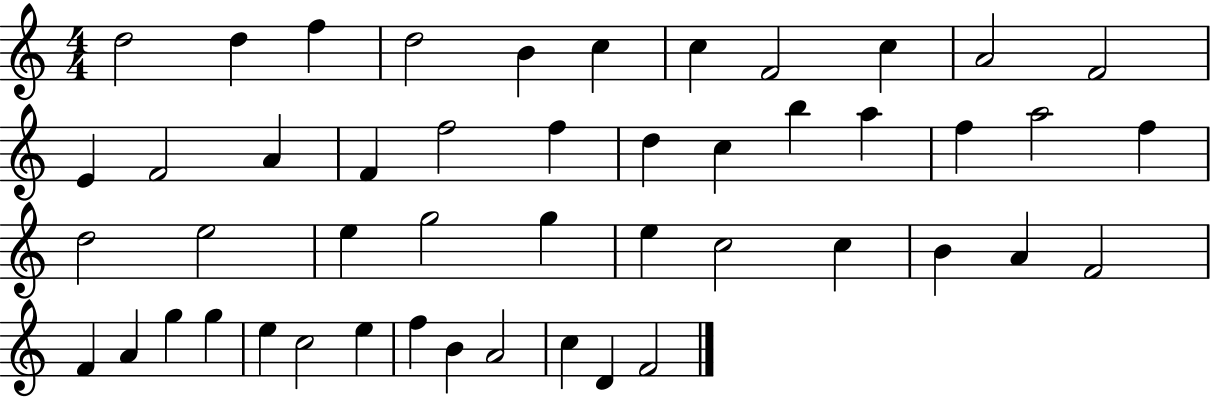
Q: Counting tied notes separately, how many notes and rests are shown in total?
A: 48